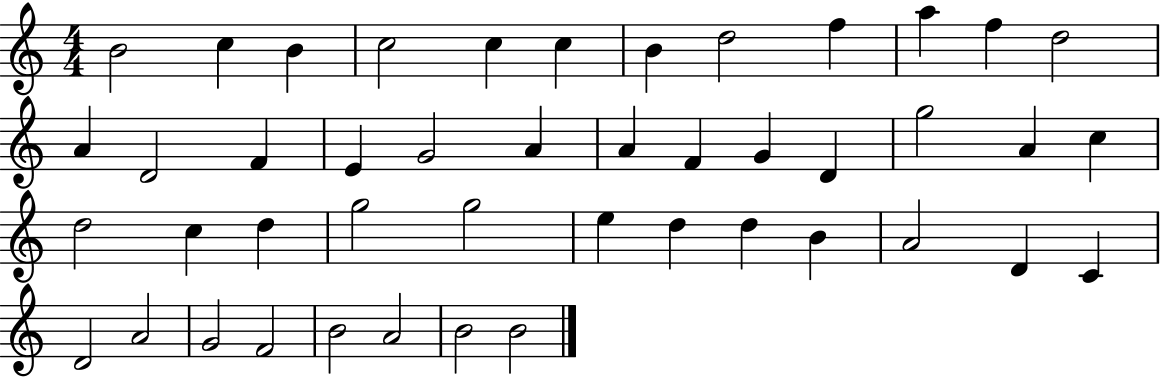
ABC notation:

X:1
T:
M:4/4
L:1/8
K:C
B4 c2 B2 | c4 c2 c2 | B2 d4 f2 | a2 f2 d4 |
A2 D4 F2 | E2 G4 A2 | A2 F2 G2 D2 | g4 A2 c2 |
d4 c2 d2 | g4 g4 | e2 d2 d2 B2 | A4 D2 C2 |
D4 A4 | G4 F4 | B4 A4 | B4 B4 |]